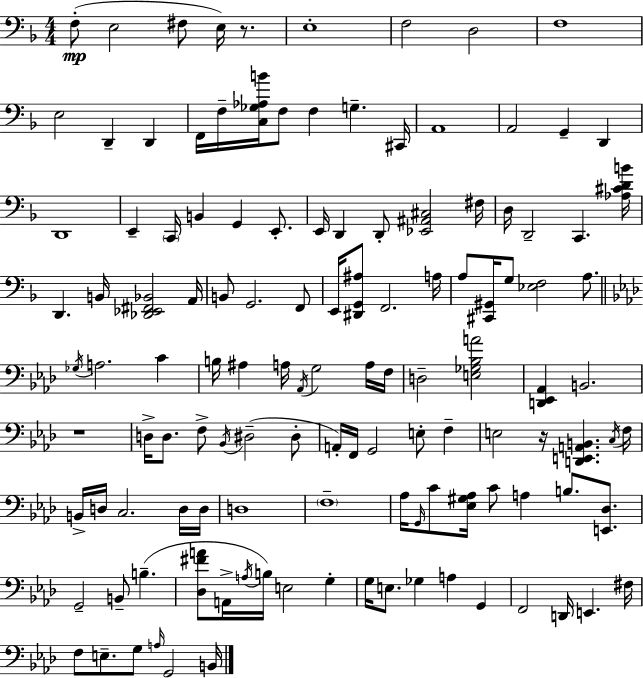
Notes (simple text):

F3/e E3/h F#3/e E3/s R/e. E3/w F3/h D3/h F3/w E3/h D2/q D2/q F2/s F3/s [C3,Gb3,Ab3,B4]/s F3/e F3/q G3/q. C#2/s A2/w A2/h G2/q D2/q D2/w E2/q C2/s B2/q G2/q E2/e. E2/s D2/q D2/e [Eb2,A#2,C#3]/h F#3/s D3/s D2/h C2/q. [Ab3,C#4,D4,B4]/s D2/q. B2/s [Db2,Eb2,F#2,Bb2]/h A2/s B2/e G2/h. F2/e E2/s [D#2,G2,A#3]/e F2/h. A3/s A3/e [C#2,G#2]/s G3/e [Eb3,F3]/h A3/e. {Gb3/s} A3/h. C4/q B3/s A#3/q A3/s {Ab2/s} G3/h A3/s F3/s D3/h [E3,Gb3,Bb3,A4]/h [D2,Eb2,Ab2]/q B2/h. R/w D3/s D3/e. F3/e {Bb2/s} D#3/h D#3/e A2/s F2/s G2/h E3/e F3/q E3/h R/s [D2,E2,A2,B2]/q. {C3/s} F3/s B2/s D3/s C3/h. D3/s D3/s D3/w F3/w Ab3/s {G2/s} C4/e [Eb3,G#3,Ab3]/s C4/e A3/q B3/e. [E2,Db3]/e. G2/h B2/e B3/q. [Db3,F#4,A4]/e A2/s {A3/s} B3/s E3/h G3/q G3/s E3/e. Gb3/q A3/q G2/q F2/h D2/s E2/q. F#3/s F3/e E3/e. G3/e {A3/s} G2/h B2/s